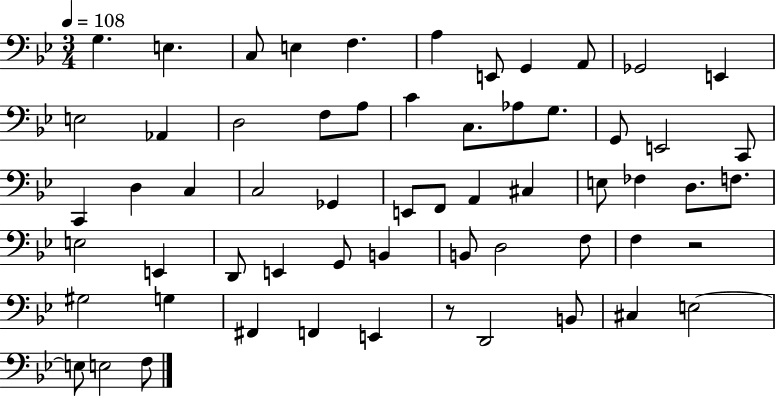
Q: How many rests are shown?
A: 2